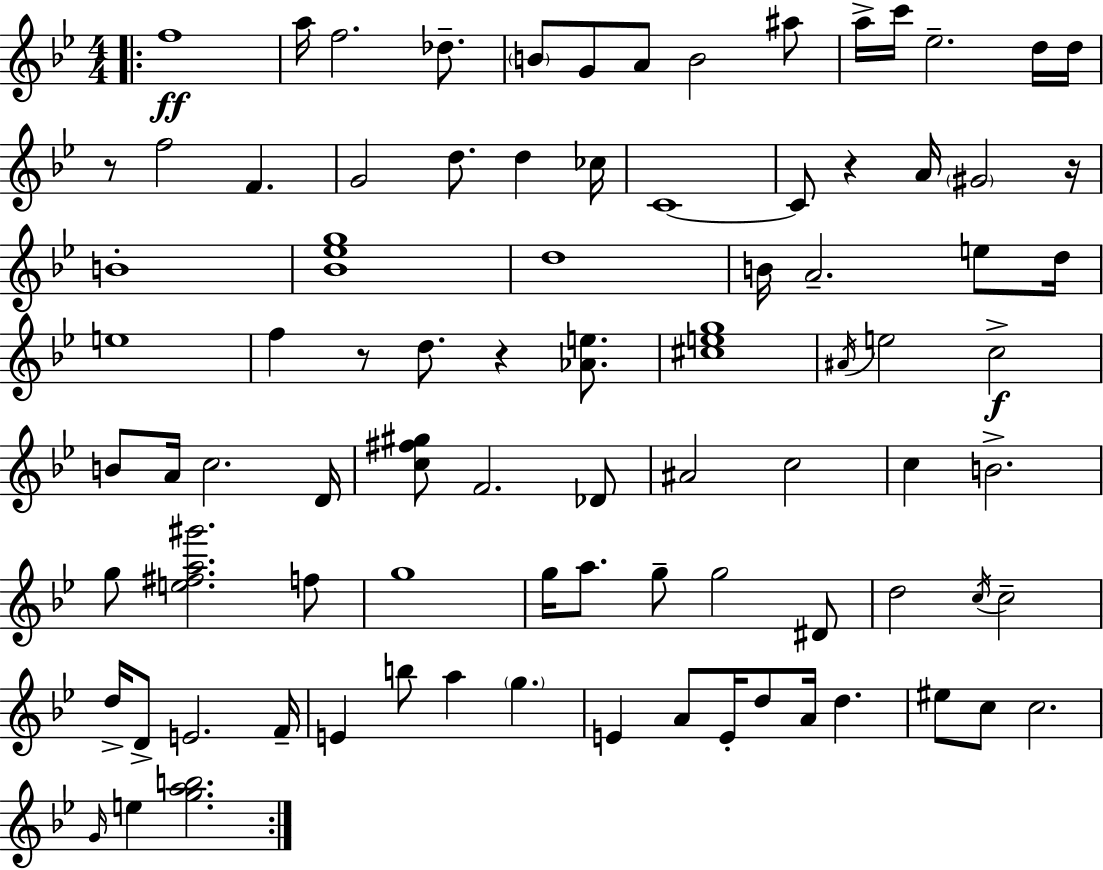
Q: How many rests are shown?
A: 5